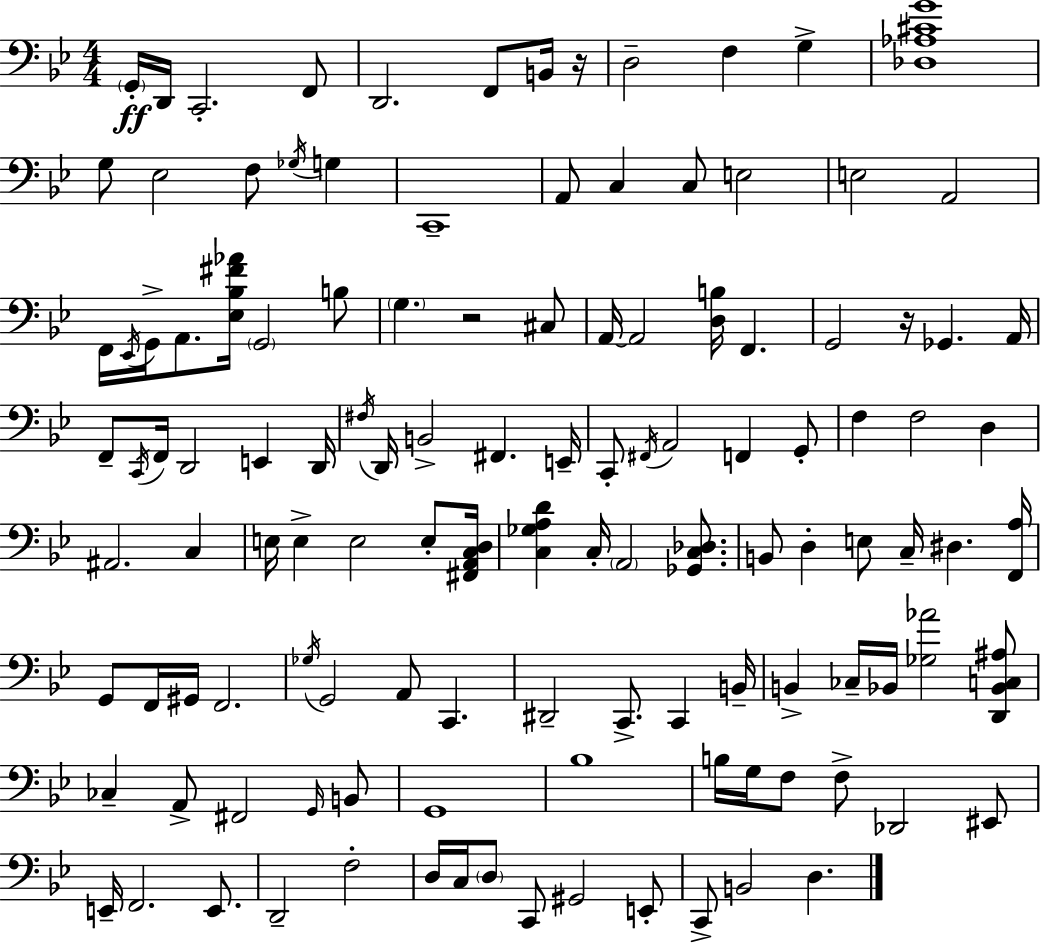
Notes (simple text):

G2/s D2/s C2/h. F2/e D2/h. F2/e B2/s R/s D3/h F3/q G3/q [Db3,Ab3,C#4,G4]/w G3/e Eb3/h F3/e {Gb3/s} G3/q C2/w A2/e C3/q C3/e E3/h E3/h A2/h F2/s {Eb2/s} G2/s A2/e. [Eb3,Bb3,F#4,Ab4]/s G2/h B3/e G3/q. R/h C#3/e A2/s A2/h [D3,B3]/s F2/q. G2/h R/s Gb2/q. A2/s F2/e {C2/s} F2/s D2/h E2/q D2/s {F#3/s} D2/s B2/h F#2/q. E2/s C2/e {F#2/s} A2/h F2/q G2/e F3/q F3/h D3/q A#2/h. C3/q E3/s E3/q E3/h E3/e [F#2,A2,C3,D3]/s [C3,Gb3,A3,D4]/q C3/s A2/h [Gb2,C3,Db3]/e. B2/e D3/q E3/e C3/s D#3/q. [F2,A3]/s G2/e F2/s G#2/s F2/h. {Gb3/s} G2/h A2/e C2/q. D#2/h C2/e. C2/q B2/s B2/q Cb3/s Bb2/s [Gb3,Ab4]/h [D2,Bb2,C3,A#3]/e Cb3/q A2/e F#2/h {G2/s} B2/e G2/w Bb3/w B3/s G3/s F3/e F3/e Db2/h E#2/e E2/s F2/h. E2/e. D2/h F3/h D3/s C3/s D3/e C2/e G#2/h E2/e C2/e B2/h D3/q.